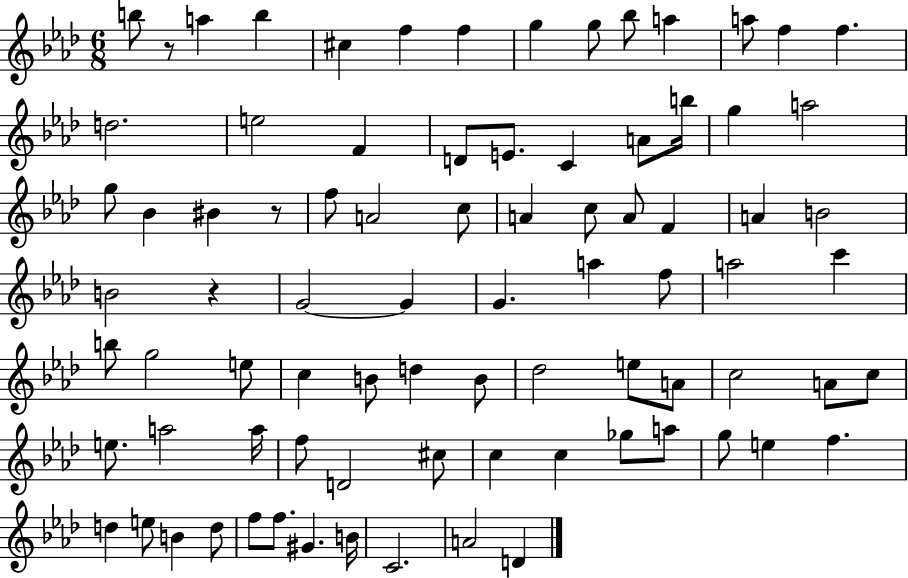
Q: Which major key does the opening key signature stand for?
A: Ab major